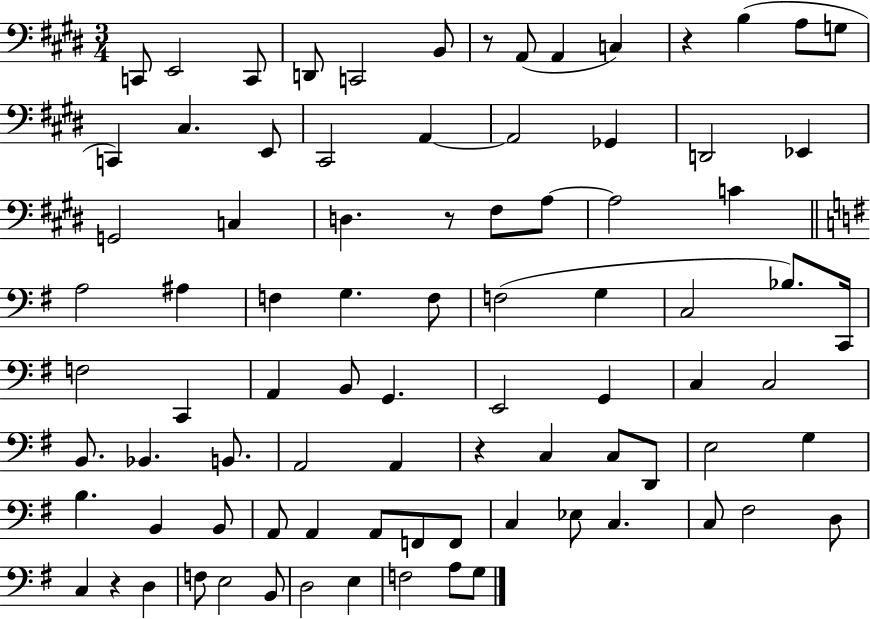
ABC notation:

X:1
T:
M:3/4
L:1/8
K:E clef=bass
=C,, E,,4 =C,, | =D,, =C,,4 B,, | z (A,, A,,2 =C,2) | z2 (B,2 A, =G, |
=C,,2) ^C,3 E,, | C,,4 A,,2- | A,,4 _G,,2 | =D,,4 _E,,2 |
=G,,4 =C,2 | =D,3 z F, A,- | A,4 =C2 ||
K:G clef=bass
A,4 ^A,2 | =F,2 G,3 =F, | (=F,4 G,2 | C,4 _B,3/2) C,,/2 |
=F,4 C,,2 | A,,2 B,, G,,3 | E,,4 G,,2 | C,2 C,4 |
B,,3/2 _B,,3 =B,,3/2 | A,,4 A,,2 | z2 C,2 C, D,, | E,4 G,2 |
B,3 B,,2 B,, | A,, A,,2 A,, =F,, =F,, | C,2 _E, C,3 | C, F,4 D, |
C,2 z2 D,2 | =F, E,4 B,, | D,4 E,2 | =F,4 A, G, |]